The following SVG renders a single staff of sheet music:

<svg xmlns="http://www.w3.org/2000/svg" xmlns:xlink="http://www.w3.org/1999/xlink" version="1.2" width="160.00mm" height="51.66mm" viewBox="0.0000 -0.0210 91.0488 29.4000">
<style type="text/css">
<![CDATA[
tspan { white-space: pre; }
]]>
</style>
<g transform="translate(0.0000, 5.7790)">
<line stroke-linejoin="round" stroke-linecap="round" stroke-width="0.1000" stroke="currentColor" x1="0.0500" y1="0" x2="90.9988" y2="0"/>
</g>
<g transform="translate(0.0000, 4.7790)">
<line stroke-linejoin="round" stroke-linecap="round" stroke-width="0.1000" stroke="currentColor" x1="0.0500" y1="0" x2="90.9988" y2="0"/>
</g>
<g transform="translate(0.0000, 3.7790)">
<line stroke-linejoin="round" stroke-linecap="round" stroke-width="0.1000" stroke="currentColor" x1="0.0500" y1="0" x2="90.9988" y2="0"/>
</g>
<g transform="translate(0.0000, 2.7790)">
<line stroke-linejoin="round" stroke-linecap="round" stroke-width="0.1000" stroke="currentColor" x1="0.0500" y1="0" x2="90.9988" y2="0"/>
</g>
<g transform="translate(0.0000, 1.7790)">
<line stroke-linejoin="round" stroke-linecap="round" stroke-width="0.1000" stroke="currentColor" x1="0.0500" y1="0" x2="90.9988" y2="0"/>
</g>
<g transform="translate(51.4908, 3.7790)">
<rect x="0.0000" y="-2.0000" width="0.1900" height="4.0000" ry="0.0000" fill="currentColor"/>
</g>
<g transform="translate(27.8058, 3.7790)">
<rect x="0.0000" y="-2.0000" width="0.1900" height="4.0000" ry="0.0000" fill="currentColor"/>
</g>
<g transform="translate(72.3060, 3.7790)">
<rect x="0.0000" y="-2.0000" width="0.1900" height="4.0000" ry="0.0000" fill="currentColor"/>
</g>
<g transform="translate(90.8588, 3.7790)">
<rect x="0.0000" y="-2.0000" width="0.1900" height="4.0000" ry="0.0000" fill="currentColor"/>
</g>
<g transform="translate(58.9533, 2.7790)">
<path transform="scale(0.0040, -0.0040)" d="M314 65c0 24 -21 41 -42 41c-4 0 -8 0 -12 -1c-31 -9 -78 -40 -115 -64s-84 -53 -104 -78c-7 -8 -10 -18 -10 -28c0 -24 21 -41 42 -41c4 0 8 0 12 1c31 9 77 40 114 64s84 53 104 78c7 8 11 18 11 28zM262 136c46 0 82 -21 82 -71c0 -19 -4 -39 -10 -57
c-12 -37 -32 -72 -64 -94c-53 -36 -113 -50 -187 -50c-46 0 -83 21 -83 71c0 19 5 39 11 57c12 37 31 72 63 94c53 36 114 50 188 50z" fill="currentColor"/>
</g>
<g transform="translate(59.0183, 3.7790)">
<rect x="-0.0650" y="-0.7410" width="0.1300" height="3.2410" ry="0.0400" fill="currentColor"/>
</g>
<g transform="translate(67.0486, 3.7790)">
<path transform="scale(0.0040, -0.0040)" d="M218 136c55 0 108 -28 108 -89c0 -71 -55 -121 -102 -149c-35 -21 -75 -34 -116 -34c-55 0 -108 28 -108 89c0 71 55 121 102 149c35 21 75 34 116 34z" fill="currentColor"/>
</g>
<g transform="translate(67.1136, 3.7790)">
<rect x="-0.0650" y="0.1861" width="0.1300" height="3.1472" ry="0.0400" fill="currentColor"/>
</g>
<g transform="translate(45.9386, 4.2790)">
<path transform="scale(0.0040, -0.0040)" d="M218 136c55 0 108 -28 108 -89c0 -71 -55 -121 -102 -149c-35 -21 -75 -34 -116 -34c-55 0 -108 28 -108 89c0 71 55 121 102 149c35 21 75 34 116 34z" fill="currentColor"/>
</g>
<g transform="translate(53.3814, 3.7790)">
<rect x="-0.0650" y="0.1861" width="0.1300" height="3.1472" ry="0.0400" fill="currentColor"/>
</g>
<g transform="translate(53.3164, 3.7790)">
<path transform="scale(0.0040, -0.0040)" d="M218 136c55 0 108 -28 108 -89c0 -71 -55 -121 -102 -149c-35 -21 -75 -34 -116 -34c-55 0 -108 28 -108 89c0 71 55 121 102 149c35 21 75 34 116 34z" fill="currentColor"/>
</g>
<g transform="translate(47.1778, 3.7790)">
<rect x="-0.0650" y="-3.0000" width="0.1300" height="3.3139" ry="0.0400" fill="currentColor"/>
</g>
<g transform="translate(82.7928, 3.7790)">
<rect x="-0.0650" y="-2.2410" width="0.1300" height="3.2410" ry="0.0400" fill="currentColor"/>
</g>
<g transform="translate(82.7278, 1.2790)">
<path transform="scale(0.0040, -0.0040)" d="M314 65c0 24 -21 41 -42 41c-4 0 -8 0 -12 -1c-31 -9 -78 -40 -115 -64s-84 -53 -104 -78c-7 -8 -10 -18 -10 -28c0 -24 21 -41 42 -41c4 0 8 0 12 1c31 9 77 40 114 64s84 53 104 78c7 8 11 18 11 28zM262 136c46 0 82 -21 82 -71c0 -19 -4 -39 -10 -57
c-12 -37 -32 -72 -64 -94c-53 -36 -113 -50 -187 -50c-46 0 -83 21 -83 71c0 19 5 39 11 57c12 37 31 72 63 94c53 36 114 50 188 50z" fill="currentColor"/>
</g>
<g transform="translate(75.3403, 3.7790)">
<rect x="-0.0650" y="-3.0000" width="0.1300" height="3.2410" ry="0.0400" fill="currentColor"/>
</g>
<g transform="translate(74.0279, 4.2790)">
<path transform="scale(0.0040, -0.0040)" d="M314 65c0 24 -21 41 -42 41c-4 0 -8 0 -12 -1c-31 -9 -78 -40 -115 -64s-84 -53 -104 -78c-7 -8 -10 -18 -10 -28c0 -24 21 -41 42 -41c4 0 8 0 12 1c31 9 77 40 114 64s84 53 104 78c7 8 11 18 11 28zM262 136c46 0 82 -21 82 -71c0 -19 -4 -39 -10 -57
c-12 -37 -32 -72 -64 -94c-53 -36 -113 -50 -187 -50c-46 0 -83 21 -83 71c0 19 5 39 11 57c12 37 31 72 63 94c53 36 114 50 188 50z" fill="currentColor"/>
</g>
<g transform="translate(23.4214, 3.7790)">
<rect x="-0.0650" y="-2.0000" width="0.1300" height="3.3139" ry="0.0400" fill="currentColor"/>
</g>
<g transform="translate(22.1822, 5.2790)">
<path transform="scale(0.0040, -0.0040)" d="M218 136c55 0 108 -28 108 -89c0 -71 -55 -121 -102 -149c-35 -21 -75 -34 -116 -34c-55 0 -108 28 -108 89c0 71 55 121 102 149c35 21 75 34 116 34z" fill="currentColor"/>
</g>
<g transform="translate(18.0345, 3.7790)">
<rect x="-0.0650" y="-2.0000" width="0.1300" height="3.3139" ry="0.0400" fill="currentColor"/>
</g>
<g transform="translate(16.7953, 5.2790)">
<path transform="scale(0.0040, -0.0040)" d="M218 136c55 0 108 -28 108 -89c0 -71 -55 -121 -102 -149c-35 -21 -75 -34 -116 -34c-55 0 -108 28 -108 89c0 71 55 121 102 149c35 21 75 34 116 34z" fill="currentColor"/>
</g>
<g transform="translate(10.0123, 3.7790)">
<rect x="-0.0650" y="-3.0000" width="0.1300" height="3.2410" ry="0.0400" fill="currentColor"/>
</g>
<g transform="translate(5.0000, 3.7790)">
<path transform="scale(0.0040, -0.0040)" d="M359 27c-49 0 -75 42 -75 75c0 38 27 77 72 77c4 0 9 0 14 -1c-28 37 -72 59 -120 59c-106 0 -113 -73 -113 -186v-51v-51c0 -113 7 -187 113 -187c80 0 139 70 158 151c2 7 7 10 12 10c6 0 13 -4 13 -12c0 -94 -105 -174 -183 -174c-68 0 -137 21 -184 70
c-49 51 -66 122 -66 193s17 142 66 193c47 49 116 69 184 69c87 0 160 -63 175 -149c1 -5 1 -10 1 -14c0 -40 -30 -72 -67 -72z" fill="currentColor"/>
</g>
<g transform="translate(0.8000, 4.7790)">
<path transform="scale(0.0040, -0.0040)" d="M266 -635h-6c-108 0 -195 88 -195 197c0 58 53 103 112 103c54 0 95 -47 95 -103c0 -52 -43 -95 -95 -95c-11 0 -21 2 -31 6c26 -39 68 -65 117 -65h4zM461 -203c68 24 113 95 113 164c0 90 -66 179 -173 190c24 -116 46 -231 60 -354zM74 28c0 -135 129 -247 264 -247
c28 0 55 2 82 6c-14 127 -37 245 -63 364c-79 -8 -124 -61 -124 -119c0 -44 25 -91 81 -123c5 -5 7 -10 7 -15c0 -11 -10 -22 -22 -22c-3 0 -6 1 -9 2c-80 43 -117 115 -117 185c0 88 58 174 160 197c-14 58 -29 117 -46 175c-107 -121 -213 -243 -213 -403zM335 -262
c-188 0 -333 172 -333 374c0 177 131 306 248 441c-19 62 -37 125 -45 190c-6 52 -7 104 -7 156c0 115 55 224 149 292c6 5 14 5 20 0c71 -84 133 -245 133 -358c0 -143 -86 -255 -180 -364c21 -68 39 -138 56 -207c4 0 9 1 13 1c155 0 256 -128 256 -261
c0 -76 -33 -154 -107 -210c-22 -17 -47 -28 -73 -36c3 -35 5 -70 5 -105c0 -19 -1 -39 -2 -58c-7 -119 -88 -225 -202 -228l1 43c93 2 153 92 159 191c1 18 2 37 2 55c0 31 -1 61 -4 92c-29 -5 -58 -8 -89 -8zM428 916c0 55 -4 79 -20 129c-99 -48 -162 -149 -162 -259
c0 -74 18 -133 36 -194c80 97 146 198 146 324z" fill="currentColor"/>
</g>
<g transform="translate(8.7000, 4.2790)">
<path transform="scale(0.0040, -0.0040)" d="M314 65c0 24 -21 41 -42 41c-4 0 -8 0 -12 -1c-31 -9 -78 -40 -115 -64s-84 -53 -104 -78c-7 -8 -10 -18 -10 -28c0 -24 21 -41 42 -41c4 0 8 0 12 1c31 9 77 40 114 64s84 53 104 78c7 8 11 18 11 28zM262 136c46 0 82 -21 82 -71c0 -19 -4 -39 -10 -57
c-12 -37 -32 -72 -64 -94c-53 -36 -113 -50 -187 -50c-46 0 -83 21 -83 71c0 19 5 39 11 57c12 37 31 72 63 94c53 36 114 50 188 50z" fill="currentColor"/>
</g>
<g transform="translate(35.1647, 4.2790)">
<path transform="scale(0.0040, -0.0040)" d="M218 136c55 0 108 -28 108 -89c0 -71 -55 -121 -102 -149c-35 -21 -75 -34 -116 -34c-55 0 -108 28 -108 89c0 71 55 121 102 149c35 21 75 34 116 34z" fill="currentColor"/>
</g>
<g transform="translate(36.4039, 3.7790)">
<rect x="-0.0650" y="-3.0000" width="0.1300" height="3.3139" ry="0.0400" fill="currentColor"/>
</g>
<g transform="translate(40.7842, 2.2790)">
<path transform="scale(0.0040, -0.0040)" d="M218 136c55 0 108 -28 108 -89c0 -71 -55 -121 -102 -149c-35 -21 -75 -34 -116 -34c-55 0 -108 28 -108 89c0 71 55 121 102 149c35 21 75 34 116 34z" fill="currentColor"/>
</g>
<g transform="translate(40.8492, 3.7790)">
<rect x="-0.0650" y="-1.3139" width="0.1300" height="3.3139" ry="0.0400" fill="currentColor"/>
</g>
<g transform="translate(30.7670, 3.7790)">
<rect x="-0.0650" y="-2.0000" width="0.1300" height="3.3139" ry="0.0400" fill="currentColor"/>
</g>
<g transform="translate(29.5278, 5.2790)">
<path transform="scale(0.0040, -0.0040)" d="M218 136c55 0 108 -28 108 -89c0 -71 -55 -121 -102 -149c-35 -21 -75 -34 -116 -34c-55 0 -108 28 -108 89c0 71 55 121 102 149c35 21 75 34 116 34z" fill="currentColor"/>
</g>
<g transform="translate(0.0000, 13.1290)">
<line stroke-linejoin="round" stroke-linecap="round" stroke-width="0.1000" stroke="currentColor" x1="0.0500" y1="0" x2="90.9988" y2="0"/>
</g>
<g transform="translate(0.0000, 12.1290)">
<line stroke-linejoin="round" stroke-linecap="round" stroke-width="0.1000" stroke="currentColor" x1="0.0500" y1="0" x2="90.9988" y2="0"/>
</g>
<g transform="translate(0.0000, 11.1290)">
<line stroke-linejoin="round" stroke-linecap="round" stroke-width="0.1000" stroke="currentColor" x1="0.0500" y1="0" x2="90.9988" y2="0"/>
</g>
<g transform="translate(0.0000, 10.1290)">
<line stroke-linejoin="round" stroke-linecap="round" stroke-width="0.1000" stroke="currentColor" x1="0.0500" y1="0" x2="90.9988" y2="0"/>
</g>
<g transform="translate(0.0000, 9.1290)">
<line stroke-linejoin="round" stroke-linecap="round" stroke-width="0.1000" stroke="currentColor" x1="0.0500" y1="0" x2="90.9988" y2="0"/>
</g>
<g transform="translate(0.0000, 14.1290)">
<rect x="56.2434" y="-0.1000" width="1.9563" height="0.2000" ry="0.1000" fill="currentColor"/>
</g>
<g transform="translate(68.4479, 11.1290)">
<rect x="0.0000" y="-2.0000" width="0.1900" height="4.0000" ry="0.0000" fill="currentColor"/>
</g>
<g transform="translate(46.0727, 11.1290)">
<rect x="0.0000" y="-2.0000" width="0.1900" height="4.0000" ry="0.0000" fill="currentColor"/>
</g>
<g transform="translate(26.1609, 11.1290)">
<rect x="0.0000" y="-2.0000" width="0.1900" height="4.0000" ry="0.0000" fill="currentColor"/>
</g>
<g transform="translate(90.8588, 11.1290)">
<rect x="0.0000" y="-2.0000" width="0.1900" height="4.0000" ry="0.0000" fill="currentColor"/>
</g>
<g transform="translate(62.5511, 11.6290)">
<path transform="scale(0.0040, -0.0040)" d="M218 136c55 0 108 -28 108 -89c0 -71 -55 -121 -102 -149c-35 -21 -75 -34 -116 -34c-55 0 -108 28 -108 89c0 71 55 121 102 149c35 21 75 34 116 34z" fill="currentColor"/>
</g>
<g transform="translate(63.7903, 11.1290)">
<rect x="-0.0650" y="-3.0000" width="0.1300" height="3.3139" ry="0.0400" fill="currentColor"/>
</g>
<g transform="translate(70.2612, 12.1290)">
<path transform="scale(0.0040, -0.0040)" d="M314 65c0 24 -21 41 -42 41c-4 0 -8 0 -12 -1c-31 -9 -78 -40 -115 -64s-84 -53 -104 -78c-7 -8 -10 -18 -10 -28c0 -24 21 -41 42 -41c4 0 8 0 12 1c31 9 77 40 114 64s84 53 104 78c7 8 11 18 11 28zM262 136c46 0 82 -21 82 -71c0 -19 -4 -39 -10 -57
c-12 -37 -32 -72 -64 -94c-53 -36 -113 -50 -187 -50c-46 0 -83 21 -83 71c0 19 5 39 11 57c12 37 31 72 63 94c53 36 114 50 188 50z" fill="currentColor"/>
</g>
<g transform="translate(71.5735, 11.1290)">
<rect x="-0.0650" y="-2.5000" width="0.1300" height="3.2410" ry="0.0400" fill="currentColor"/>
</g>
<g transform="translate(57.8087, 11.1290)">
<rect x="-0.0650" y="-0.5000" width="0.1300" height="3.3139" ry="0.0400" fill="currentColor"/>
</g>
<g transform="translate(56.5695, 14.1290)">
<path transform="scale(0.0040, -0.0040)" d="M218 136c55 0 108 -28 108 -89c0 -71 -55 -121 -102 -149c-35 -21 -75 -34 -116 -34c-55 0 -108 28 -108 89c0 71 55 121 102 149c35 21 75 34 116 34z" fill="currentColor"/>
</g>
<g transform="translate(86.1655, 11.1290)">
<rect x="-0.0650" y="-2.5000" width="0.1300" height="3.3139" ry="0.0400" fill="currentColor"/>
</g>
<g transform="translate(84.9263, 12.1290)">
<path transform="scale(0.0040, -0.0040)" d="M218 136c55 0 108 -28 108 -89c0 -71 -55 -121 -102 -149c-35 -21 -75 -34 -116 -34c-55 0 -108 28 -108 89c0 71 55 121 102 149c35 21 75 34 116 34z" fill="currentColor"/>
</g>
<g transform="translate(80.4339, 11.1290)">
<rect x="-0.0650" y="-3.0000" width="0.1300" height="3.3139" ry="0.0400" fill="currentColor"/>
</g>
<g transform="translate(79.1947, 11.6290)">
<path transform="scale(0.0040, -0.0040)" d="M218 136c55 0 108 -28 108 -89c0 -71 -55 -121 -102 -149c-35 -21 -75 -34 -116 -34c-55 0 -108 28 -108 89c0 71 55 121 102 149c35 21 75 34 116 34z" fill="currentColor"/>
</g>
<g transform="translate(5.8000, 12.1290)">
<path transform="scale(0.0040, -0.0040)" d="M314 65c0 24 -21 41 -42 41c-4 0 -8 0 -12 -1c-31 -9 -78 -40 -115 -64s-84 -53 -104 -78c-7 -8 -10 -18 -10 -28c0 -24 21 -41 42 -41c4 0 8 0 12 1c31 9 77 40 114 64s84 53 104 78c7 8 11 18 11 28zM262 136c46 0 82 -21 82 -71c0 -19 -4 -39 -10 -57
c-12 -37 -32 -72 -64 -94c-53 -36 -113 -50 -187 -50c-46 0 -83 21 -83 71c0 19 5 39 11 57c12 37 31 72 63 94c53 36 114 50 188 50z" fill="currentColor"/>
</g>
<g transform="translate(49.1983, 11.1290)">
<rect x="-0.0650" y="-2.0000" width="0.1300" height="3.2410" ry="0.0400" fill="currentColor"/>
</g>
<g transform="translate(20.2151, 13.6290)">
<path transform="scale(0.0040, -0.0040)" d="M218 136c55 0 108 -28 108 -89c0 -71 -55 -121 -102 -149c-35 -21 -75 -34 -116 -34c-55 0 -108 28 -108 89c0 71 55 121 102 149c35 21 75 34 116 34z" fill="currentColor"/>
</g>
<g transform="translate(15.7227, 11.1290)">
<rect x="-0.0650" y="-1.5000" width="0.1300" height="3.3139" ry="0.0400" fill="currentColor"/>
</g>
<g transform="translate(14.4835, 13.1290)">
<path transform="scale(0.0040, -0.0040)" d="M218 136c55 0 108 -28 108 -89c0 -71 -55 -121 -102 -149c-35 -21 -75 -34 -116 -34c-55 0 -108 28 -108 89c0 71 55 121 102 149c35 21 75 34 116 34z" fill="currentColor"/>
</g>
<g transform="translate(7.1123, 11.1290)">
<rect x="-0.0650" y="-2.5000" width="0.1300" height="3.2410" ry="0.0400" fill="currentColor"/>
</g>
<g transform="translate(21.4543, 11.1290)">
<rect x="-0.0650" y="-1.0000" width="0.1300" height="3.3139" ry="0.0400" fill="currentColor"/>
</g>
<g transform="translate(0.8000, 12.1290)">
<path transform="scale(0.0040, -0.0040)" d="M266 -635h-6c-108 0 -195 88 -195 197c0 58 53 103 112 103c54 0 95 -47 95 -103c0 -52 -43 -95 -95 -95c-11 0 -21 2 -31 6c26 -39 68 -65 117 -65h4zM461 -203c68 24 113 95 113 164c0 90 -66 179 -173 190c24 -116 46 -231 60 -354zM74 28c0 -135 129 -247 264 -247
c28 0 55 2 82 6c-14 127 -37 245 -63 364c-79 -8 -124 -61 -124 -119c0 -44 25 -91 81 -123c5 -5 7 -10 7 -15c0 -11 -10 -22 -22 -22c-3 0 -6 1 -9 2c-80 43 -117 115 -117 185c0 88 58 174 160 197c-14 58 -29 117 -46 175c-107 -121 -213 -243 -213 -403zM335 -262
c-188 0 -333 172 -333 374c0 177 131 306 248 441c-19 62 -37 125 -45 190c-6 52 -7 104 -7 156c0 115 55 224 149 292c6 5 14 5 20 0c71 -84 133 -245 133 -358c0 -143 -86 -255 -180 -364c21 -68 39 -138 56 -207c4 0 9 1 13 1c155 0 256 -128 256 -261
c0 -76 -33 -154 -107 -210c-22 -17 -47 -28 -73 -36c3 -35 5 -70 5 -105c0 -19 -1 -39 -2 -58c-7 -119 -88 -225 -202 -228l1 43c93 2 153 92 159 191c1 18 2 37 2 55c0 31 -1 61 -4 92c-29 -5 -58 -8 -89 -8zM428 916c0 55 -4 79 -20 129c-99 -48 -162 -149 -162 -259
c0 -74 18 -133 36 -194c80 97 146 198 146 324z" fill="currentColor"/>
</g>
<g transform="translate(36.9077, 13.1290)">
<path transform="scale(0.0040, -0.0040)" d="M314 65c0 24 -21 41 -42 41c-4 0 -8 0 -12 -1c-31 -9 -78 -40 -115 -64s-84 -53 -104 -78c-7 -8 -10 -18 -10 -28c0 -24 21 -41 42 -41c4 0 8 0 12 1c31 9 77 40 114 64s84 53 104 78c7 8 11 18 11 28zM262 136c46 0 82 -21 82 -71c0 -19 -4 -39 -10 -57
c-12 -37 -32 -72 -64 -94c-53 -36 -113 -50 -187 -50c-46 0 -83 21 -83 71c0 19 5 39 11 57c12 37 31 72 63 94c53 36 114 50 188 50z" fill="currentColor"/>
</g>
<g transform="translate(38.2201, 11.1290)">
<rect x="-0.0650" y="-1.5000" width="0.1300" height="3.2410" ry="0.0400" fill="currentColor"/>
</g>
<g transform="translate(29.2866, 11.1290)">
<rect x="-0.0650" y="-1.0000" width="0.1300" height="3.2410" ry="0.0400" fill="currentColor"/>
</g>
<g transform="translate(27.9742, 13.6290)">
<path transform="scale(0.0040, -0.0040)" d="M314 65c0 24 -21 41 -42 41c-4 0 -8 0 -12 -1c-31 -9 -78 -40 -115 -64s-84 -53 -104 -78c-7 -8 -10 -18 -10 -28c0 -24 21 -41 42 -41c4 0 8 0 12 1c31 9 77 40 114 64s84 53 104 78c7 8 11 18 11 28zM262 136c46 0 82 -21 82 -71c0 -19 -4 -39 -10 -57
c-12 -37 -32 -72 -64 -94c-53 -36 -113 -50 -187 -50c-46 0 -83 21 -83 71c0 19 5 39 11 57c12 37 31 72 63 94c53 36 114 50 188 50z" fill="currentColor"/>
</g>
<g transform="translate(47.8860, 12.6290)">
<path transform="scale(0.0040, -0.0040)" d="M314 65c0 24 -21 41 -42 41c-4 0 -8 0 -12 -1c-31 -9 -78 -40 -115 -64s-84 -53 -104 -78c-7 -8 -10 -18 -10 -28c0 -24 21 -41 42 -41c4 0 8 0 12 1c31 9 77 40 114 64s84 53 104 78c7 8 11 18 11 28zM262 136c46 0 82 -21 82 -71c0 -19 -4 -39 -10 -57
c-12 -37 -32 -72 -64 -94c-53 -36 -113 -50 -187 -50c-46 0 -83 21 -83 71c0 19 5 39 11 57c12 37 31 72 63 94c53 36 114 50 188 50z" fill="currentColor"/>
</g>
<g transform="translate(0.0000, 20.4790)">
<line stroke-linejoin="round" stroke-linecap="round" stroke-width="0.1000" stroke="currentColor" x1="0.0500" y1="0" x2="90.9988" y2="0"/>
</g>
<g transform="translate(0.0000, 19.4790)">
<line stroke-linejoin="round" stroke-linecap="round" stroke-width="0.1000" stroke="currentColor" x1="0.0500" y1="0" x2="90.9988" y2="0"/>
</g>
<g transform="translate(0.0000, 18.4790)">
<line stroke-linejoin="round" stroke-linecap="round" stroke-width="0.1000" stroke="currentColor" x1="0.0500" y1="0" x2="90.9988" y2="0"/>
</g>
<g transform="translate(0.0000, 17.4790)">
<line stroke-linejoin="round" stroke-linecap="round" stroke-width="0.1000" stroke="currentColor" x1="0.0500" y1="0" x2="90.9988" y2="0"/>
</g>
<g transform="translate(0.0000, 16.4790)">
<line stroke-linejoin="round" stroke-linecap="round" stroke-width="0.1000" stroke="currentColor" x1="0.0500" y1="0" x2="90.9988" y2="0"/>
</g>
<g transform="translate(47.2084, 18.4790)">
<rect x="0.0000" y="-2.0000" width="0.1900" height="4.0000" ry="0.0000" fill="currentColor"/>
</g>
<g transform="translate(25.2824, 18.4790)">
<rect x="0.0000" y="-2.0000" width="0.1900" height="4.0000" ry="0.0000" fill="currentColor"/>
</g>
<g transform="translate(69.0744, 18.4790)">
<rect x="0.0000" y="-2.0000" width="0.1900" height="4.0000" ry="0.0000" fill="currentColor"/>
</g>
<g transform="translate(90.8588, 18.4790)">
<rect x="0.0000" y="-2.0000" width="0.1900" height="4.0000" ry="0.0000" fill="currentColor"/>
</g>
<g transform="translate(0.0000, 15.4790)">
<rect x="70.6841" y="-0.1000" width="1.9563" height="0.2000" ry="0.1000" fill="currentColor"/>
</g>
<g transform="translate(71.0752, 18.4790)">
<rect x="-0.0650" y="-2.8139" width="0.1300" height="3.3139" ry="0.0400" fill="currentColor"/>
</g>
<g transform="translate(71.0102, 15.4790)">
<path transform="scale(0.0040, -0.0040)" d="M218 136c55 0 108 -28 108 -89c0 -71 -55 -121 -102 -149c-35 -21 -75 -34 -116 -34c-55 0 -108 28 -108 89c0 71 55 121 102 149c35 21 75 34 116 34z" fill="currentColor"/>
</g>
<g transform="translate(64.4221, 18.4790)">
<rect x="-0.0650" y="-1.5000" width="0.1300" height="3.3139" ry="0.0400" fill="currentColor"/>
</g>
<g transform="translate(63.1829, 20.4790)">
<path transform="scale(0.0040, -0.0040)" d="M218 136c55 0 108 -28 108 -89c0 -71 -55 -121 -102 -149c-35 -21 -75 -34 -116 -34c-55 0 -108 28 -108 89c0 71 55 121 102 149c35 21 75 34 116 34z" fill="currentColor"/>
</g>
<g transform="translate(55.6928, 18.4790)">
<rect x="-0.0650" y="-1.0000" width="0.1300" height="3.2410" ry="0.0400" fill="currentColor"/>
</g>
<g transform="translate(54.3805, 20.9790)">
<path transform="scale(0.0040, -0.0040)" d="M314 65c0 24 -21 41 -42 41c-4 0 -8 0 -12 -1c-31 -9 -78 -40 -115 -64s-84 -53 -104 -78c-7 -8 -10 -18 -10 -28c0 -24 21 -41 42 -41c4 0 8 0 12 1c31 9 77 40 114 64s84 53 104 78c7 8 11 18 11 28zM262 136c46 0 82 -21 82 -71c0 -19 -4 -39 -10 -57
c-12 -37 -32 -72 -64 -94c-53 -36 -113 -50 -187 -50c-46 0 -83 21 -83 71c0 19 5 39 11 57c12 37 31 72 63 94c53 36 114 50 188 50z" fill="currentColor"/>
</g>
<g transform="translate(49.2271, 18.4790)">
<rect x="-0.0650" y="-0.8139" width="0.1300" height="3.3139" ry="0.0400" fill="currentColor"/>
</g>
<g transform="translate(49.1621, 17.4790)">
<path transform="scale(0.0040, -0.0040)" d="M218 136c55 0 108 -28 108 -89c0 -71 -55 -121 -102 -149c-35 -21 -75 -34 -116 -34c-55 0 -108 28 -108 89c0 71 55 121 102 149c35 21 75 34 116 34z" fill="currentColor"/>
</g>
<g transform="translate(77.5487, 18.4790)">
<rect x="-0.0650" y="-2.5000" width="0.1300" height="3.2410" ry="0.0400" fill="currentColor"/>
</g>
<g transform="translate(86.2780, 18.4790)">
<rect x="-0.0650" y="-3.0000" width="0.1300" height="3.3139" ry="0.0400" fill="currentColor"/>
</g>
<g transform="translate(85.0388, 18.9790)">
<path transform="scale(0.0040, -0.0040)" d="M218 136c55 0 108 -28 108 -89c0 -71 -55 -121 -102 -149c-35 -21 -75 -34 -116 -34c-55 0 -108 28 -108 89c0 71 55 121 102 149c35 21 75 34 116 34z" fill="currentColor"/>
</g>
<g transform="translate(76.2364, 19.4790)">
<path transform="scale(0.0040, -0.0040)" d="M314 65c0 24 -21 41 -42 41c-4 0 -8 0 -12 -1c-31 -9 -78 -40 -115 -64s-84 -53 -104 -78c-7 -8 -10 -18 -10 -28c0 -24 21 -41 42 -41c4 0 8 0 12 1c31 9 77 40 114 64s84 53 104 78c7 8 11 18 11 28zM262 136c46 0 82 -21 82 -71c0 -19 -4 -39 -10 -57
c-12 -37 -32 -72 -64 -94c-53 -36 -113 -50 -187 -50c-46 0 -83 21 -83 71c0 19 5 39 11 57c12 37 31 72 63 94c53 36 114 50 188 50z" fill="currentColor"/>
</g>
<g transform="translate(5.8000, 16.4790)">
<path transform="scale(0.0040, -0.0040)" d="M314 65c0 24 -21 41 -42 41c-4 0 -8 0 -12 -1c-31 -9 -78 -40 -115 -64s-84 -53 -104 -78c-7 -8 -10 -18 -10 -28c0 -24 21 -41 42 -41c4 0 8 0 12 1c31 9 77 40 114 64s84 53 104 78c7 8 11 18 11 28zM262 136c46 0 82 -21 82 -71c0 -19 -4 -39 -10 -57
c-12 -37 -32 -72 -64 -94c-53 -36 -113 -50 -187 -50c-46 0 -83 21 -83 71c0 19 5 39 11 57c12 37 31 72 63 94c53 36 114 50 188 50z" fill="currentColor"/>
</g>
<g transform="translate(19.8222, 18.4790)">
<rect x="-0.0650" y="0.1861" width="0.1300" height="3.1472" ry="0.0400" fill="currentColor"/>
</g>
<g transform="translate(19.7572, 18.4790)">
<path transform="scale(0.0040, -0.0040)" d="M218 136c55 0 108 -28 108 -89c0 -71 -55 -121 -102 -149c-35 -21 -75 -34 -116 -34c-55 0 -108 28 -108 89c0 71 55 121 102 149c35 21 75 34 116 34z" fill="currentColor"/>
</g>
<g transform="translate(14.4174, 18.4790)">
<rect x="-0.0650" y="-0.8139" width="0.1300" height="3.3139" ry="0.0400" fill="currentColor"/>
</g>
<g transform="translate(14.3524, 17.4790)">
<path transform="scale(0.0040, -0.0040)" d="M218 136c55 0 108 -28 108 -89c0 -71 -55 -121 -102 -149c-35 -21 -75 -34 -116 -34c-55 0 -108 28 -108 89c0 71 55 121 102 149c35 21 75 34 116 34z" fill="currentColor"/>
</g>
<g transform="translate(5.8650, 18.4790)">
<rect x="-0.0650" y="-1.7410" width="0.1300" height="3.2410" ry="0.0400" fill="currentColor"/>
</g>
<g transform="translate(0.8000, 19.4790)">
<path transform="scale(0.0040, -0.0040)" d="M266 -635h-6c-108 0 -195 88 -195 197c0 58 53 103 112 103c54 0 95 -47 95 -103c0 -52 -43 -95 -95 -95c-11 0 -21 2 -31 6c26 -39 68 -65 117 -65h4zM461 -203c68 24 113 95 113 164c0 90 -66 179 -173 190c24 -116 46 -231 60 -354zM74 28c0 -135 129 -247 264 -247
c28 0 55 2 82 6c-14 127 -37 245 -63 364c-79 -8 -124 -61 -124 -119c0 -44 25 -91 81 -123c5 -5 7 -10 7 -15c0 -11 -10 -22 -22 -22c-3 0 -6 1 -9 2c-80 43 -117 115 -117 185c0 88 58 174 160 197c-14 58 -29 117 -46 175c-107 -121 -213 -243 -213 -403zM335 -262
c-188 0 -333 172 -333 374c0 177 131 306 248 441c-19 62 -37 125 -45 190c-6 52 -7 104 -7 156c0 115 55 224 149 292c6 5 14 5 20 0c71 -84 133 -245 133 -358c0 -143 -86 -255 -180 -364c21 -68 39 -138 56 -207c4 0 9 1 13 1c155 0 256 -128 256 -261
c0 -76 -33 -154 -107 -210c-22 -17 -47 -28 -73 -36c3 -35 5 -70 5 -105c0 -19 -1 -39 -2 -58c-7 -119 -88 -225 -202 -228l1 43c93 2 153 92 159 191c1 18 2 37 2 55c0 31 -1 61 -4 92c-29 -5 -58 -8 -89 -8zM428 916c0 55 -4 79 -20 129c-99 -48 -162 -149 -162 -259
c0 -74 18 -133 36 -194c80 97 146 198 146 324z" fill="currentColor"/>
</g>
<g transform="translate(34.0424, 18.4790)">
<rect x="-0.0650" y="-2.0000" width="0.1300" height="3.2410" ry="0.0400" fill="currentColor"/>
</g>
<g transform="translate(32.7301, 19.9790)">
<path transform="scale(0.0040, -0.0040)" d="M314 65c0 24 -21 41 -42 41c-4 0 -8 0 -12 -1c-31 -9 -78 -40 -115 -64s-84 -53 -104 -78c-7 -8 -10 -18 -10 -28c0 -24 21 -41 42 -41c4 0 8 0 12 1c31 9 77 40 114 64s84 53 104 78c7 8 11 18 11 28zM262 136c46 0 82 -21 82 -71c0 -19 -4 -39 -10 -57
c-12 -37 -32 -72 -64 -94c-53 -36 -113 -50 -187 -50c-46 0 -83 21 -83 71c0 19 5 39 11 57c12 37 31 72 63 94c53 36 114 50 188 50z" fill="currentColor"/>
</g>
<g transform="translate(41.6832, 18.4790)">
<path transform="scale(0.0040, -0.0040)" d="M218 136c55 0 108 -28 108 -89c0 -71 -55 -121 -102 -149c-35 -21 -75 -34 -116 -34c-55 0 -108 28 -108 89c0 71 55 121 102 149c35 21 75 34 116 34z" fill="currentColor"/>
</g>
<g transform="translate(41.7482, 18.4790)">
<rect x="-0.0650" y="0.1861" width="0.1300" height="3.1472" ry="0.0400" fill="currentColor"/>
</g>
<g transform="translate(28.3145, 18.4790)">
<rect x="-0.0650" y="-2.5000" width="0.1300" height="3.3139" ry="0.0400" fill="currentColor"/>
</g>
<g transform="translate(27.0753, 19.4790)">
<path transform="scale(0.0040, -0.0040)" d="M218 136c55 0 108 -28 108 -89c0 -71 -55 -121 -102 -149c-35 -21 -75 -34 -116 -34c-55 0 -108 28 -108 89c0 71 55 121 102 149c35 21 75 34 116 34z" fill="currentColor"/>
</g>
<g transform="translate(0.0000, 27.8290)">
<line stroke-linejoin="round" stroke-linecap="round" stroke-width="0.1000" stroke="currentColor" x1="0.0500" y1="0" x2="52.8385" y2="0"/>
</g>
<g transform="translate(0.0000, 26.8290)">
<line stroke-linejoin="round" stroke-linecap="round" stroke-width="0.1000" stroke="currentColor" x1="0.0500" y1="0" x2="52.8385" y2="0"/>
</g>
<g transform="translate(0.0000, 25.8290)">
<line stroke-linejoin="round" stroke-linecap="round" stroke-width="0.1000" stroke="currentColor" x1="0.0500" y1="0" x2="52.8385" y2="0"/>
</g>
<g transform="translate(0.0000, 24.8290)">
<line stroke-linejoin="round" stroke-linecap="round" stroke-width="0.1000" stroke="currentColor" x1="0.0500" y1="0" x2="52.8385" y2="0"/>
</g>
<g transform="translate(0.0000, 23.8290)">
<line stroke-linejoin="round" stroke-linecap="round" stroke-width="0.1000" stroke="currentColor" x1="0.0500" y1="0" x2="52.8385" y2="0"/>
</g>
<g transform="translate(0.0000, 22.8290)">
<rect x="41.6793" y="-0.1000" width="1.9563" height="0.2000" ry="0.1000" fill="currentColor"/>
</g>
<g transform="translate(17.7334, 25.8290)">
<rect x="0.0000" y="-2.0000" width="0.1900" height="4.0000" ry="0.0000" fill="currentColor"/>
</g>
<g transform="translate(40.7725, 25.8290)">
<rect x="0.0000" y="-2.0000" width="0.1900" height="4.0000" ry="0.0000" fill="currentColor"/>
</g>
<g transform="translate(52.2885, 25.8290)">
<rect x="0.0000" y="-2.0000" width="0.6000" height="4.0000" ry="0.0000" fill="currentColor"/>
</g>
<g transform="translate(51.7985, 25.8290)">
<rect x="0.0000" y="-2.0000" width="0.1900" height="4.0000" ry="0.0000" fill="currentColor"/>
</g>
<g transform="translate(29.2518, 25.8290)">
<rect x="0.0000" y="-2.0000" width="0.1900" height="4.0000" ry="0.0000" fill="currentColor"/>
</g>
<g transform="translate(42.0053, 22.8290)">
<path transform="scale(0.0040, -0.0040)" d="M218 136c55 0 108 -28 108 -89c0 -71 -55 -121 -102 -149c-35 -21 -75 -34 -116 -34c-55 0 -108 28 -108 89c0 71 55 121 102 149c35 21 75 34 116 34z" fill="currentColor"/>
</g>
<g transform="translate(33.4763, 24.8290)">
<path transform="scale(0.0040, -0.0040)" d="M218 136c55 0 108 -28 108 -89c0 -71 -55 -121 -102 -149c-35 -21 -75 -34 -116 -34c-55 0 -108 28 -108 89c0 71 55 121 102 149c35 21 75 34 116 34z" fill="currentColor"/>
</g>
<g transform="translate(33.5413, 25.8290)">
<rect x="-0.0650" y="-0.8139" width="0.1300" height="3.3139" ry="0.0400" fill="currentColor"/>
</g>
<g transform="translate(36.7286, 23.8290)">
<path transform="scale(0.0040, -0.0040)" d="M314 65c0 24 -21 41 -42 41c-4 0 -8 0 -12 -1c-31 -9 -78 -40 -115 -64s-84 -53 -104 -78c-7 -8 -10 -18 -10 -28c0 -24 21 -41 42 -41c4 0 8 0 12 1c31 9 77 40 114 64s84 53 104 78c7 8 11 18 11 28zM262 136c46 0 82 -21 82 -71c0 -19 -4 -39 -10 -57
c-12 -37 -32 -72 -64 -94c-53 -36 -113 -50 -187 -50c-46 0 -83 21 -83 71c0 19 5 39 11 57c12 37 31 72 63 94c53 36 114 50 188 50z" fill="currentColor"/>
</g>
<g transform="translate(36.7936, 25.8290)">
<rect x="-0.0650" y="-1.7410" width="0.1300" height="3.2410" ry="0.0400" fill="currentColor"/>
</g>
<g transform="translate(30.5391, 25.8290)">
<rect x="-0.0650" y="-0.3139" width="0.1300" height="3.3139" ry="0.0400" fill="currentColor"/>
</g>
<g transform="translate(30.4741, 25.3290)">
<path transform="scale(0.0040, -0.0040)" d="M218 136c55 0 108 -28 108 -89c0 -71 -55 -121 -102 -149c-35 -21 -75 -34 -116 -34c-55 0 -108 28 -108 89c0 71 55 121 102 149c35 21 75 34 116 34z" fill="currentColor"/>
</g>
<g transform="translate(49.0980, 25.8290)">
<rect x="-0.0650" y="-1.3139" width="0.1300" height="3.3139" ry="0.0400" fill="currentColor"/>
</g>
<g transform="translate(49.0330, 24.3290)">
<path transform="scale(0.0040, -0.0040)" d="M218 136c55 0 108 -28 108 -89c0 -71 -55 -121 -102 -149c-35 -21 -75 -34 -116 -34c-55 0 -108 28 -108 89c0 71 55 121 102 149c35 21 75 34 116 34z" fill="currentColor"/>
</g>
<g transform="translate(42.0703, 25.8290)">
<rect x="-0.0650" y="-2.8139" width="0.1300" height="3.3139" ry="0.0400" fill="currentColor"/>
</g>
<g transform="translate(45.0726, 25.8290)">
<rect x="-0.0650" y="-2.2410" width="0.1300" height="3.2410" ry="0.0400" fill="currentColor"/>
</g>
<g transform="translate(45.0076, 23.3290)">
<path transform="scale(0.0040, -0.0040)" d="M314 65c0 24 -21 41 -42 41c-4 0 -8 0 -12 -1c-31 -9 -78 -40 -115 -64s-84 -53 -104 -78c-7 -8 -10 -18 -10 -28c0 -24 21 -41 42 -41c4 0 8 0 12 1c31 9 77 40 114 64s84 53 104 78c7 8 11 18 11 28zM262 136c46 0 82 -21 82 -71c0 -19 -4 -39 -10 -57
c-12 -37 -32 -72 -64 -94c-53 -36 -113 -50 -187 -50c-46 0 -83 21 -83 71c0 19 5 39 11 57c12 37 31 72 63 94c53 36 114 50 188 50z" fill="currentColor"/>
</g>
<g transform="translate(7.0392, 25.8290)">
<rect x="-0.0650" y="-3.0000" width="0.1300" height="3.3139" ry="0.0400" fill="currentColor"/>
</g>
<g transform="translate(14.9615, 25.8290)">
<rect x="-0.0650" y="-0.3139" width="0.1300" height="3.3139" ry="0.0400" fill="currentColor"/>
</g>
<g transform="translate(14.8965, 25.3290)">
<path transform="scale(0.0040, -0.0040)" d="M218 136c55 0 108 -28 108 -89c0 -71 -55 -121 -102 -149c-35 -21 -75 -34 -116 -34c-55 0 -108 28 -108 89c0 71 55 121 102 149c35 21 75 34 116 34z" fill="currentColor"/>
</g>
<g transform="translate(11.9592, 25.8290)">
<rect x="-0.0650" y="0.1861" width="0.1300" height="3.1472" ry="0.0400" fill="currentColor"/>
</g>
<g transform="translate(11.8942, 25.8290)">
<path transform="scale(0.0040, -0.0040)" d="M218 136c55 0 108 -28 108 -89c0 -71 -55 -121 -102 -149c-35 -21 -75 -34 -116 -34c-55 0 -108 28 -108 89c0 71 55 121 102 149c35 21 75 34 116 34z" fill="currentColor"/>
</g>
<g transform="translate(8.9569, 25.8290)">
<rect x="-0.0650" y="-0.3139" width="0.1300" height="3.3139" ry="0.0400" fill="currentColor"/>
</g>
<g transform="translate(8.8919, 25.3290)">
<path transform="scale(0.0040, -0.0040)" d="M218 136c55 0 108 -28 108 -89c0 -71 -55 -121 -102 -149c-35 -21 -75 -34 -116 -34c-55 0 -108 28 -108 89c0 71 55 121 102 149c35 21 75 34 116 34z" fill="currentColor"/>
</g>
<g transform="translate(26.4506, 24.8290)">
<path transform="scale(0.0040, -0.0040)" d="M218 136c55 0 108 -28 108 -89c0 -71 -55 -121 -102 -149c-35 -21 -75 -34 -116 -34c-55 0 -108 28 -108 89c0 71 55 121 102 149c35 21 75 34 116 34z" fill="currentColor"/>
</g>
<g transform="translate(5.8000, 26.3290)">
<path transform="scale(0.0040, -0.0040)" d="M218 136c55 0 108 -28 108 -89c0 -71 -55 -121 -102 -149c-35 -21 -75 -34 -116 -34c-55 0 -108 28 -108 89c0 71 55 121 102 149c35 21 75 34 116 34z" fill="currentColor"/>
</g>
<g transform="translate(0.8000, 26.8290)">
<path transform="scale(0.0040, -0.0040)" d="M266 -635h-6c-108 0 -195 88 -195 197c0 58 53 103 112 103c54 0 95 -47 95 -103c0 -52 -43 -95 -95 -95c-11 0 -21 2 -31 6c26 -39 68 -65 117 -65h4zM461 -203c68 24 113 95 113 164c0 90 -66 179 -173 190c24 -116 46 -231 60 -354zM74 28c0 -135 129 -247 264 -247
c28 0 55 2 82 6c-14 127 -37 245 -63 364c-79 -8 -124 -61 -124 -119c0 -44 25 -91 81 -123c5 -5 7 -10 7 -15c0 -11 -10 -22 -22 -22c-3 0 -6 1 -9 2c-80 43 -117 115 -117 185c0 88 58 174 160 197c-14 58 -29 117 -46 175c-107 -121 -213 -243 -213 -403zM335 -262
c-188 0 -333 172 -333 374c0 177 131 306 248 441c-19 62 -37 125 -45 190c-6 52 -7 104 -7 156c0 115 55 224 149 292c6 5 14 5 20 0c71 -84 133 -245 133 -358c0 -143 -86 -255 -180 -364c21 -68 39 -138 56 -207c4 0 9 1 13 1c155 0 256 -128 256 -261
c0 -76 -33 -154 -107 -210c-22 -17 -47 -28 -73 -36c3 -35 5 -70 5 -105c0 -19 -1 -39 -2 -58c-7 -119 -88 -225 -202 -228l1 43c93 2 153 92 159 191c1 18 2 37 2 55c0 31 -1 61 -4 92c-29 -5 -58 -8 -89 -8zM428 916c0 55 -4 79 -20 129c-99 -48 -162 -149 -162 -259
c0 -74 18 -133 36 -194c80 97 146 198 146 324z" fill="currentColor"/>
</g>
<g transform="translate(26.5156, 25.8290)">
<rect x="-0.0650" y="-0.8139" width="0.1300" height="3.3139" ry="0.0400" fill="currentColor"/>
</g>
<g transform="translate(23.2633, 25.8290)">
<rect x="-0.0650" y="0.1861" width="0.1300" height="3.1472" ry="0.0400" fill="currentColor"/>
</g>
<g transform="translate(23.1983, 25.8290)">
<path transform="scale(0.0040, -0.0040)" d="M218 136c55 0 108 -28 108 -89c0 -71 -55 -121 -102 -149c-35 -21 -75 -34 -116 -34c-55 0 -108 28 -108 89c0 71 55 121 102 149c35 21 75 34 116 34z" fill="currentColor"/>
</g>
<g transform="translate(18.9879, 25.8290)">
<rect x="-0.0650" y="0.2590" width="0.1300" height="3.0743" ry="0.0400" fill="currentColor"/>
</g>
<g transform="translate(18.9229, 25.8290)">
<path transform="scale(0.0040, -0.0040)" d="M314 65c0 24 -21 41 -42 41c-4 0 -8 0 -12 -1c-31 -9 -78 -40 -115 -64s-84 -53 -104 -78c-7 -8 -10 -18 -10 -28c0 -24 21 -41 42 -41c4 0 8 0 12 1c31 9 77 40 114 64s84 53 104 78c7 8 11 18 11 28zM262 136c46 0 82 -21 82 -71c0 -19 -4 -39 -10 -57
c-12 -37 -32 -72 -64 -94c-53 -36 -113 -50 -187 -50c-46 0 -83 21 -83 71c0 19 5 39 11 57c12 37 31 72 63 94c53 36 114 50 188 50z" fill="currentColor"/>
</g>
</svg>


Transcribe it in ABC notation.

X:1
T:
M:C
L:1/8
K:C
A4 F2 F2 | F2 A2 e2 A2 | B2 d4 B2 | A4 g4 |
G4 E2 D2 | D4 E4 | F4 C2 A2 | G4 A2 G2 |
f4 d2 B2 | G2 F4 B2 | d2 D4 E2 | a2 G4 A2 |
A2 c2 B2 c2 | B4 B2 d2 | c2 d2 f4 | a2 g4 e2 |]